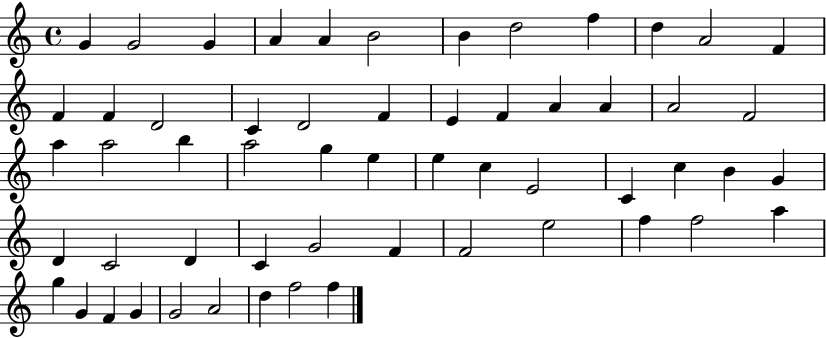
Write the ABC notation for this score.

X:1
T:
M:C
L:1/8
K:C
G2 G4 G2 | A2 A2 B4 | B2 d4 f2 | d2 A4 F2 |
F2 F2 D4 | C2 D4 F2 | E2 F2 A2 A2 | A4 F4 |
a2 a4 b2 | a4 g2 e2 | e2 c2 E4 | C2 c2 B2 G2 |
D2 C4 D2 | C2 G4 F2 | F4 e4 | f2 f4 a2 |
g2 G2 F2 G2 | G4 A4 | d2 f4 f2 |]